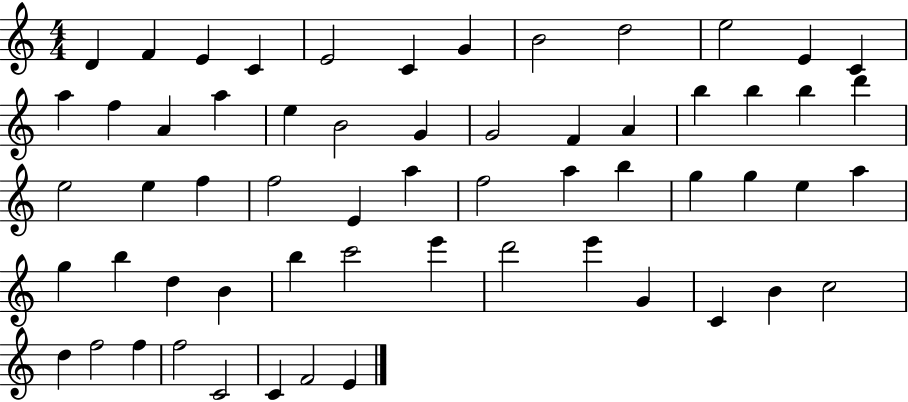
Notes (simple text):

D4/q F4/q E4/q C4/q E4/h C4/q G4/q B4/h D5/h E5/h E4/q C4/q A5/q F5/q A4/q A5/q E5/q B4/h G4/q G4/h F4/q A4/q B5/q B5/q B5/q D6/q E5/h E5/q F5/q F5/h E4/q A5/q F5/h A5/q B5/q G5/q G5/q E5/q A5/q G5/q B5/q D5/q B4/q B5/q C6/h E6/q D6/h E6/q G4/q C4/q B4/q C5/h D5/q F5/h F5/q F5/h C4/h C4/q F4/h E4/q